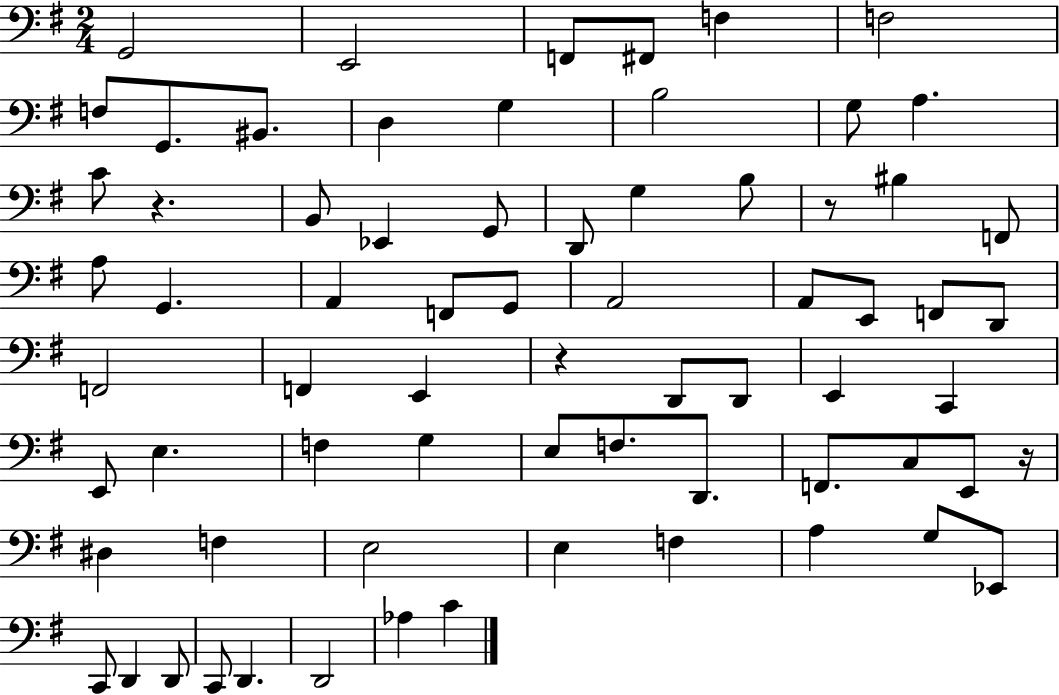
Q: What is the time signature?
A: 2/4